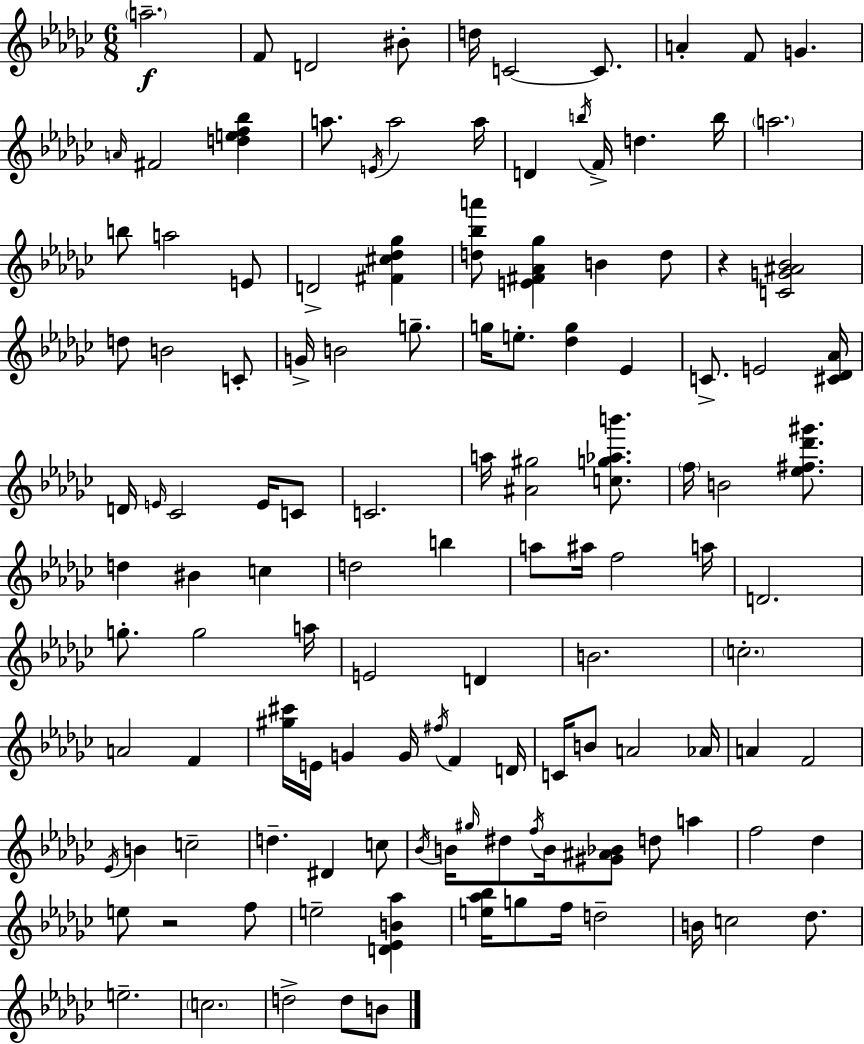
A5/h. F4/e D4/h B#4/e D5/s C4/h C4/e. A4/q F4/e G4/q. {A4/s} F#4/h [D5,E5,F5,Bb5]/q A5/e. {E4/s} A5/h A5/s D4/q {B5/s} F4/s D5/q. B5/s A5/h. B5/e A5/h E4/e D4/h [F#4,C#5,Db5,Gb5]/q [D5,Bb5,A6]/e [E4,F#4,Ab4,Gb5]/q B4/q D5/e R/q [C4,G4,A#4,Bb4]/h D5/e B4/h C4/e G4/s B4/h G5/e. G5/s E5/e. [Db5,G5]/q Eb4/q C4/e. E4/h [C#4,Db4,Ab4]/s D4/s {E4/s} Cb4/h E4/s C4/e C4/h. A5/s [A#4,G#5]/h [C5,G5,Ab5,B6]/e. F5/s B4/h [Eb5,F#5,Db6,G#6]/e. D5/q B#4/q C5/q D5/h B5/q A5/e A#5/s F5/h A5/s D4/h. G5/e. G5/h A5/s E4/h D4/q B4/h. C5/h. A4/h F4/q [G#5,C#6]/s E4/s G4/q G4/s {F#5/s} F4/q D4/s C4/s B4/e A4/h Ab4/s A4/q F4/h {Eb4/s} B4/q C5/h D5/q. D#4/q C5/e {Bb4/s} B4/s {G#5/s} D#5/e {F5/s} B4/s [G#4,A#4,Bb4]/e D5/e A5/q F5/h Db5/q E5/e R/h F5/e E5/h [D4,Eb4,B4,Ab5]/q [E5,Ab5,Bb5]/s G5/e F5/s D5/h B4/s C5/h Db5/e. E5/h. C5/h. D5/h D5/e B4/e